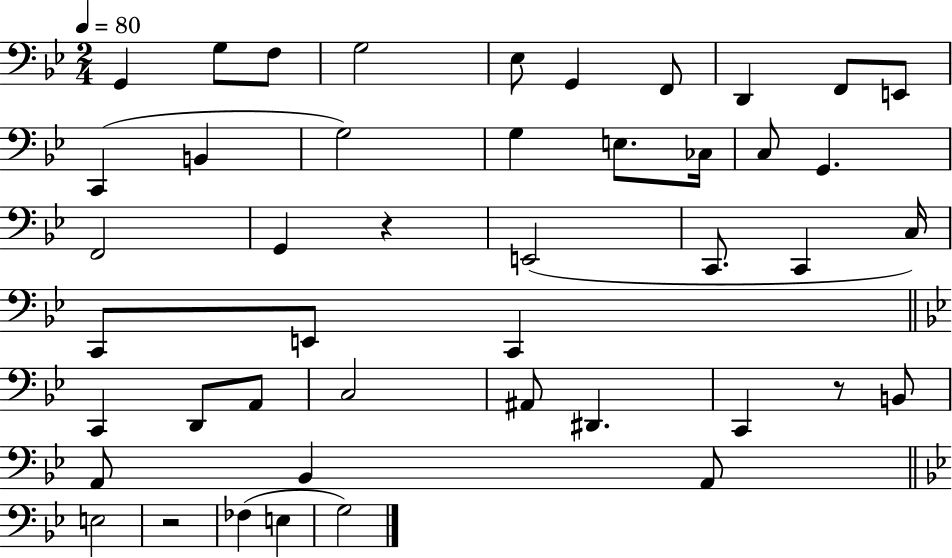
X:1
T:
M:2/4
L:1/8
Q:1/4=80
K:Bb clef=bass
G,,2 G, F, | G,4 | E, G,,2 F,, | D,,2 F,, =E,, |
(C,,2 =B,,2 | G,4) | G,2 =E,3/2 _C,/2 | C, G,,3 |
F,,4 | G,,2 z2 | (=E,,4 | C,,3/2 C,,2 C,/2) |
C,, =E,, C,,2 ||
K:Bb clef=bass
C,,2 D,, A,, | C,4 | ^A,, ^D,,3 | C,,2 z =B,, |
A,, B,,2 A,, ||
K:Bb clef=bass
=E,4 | z4 | (_F,2 =E,2 | G,4) |]